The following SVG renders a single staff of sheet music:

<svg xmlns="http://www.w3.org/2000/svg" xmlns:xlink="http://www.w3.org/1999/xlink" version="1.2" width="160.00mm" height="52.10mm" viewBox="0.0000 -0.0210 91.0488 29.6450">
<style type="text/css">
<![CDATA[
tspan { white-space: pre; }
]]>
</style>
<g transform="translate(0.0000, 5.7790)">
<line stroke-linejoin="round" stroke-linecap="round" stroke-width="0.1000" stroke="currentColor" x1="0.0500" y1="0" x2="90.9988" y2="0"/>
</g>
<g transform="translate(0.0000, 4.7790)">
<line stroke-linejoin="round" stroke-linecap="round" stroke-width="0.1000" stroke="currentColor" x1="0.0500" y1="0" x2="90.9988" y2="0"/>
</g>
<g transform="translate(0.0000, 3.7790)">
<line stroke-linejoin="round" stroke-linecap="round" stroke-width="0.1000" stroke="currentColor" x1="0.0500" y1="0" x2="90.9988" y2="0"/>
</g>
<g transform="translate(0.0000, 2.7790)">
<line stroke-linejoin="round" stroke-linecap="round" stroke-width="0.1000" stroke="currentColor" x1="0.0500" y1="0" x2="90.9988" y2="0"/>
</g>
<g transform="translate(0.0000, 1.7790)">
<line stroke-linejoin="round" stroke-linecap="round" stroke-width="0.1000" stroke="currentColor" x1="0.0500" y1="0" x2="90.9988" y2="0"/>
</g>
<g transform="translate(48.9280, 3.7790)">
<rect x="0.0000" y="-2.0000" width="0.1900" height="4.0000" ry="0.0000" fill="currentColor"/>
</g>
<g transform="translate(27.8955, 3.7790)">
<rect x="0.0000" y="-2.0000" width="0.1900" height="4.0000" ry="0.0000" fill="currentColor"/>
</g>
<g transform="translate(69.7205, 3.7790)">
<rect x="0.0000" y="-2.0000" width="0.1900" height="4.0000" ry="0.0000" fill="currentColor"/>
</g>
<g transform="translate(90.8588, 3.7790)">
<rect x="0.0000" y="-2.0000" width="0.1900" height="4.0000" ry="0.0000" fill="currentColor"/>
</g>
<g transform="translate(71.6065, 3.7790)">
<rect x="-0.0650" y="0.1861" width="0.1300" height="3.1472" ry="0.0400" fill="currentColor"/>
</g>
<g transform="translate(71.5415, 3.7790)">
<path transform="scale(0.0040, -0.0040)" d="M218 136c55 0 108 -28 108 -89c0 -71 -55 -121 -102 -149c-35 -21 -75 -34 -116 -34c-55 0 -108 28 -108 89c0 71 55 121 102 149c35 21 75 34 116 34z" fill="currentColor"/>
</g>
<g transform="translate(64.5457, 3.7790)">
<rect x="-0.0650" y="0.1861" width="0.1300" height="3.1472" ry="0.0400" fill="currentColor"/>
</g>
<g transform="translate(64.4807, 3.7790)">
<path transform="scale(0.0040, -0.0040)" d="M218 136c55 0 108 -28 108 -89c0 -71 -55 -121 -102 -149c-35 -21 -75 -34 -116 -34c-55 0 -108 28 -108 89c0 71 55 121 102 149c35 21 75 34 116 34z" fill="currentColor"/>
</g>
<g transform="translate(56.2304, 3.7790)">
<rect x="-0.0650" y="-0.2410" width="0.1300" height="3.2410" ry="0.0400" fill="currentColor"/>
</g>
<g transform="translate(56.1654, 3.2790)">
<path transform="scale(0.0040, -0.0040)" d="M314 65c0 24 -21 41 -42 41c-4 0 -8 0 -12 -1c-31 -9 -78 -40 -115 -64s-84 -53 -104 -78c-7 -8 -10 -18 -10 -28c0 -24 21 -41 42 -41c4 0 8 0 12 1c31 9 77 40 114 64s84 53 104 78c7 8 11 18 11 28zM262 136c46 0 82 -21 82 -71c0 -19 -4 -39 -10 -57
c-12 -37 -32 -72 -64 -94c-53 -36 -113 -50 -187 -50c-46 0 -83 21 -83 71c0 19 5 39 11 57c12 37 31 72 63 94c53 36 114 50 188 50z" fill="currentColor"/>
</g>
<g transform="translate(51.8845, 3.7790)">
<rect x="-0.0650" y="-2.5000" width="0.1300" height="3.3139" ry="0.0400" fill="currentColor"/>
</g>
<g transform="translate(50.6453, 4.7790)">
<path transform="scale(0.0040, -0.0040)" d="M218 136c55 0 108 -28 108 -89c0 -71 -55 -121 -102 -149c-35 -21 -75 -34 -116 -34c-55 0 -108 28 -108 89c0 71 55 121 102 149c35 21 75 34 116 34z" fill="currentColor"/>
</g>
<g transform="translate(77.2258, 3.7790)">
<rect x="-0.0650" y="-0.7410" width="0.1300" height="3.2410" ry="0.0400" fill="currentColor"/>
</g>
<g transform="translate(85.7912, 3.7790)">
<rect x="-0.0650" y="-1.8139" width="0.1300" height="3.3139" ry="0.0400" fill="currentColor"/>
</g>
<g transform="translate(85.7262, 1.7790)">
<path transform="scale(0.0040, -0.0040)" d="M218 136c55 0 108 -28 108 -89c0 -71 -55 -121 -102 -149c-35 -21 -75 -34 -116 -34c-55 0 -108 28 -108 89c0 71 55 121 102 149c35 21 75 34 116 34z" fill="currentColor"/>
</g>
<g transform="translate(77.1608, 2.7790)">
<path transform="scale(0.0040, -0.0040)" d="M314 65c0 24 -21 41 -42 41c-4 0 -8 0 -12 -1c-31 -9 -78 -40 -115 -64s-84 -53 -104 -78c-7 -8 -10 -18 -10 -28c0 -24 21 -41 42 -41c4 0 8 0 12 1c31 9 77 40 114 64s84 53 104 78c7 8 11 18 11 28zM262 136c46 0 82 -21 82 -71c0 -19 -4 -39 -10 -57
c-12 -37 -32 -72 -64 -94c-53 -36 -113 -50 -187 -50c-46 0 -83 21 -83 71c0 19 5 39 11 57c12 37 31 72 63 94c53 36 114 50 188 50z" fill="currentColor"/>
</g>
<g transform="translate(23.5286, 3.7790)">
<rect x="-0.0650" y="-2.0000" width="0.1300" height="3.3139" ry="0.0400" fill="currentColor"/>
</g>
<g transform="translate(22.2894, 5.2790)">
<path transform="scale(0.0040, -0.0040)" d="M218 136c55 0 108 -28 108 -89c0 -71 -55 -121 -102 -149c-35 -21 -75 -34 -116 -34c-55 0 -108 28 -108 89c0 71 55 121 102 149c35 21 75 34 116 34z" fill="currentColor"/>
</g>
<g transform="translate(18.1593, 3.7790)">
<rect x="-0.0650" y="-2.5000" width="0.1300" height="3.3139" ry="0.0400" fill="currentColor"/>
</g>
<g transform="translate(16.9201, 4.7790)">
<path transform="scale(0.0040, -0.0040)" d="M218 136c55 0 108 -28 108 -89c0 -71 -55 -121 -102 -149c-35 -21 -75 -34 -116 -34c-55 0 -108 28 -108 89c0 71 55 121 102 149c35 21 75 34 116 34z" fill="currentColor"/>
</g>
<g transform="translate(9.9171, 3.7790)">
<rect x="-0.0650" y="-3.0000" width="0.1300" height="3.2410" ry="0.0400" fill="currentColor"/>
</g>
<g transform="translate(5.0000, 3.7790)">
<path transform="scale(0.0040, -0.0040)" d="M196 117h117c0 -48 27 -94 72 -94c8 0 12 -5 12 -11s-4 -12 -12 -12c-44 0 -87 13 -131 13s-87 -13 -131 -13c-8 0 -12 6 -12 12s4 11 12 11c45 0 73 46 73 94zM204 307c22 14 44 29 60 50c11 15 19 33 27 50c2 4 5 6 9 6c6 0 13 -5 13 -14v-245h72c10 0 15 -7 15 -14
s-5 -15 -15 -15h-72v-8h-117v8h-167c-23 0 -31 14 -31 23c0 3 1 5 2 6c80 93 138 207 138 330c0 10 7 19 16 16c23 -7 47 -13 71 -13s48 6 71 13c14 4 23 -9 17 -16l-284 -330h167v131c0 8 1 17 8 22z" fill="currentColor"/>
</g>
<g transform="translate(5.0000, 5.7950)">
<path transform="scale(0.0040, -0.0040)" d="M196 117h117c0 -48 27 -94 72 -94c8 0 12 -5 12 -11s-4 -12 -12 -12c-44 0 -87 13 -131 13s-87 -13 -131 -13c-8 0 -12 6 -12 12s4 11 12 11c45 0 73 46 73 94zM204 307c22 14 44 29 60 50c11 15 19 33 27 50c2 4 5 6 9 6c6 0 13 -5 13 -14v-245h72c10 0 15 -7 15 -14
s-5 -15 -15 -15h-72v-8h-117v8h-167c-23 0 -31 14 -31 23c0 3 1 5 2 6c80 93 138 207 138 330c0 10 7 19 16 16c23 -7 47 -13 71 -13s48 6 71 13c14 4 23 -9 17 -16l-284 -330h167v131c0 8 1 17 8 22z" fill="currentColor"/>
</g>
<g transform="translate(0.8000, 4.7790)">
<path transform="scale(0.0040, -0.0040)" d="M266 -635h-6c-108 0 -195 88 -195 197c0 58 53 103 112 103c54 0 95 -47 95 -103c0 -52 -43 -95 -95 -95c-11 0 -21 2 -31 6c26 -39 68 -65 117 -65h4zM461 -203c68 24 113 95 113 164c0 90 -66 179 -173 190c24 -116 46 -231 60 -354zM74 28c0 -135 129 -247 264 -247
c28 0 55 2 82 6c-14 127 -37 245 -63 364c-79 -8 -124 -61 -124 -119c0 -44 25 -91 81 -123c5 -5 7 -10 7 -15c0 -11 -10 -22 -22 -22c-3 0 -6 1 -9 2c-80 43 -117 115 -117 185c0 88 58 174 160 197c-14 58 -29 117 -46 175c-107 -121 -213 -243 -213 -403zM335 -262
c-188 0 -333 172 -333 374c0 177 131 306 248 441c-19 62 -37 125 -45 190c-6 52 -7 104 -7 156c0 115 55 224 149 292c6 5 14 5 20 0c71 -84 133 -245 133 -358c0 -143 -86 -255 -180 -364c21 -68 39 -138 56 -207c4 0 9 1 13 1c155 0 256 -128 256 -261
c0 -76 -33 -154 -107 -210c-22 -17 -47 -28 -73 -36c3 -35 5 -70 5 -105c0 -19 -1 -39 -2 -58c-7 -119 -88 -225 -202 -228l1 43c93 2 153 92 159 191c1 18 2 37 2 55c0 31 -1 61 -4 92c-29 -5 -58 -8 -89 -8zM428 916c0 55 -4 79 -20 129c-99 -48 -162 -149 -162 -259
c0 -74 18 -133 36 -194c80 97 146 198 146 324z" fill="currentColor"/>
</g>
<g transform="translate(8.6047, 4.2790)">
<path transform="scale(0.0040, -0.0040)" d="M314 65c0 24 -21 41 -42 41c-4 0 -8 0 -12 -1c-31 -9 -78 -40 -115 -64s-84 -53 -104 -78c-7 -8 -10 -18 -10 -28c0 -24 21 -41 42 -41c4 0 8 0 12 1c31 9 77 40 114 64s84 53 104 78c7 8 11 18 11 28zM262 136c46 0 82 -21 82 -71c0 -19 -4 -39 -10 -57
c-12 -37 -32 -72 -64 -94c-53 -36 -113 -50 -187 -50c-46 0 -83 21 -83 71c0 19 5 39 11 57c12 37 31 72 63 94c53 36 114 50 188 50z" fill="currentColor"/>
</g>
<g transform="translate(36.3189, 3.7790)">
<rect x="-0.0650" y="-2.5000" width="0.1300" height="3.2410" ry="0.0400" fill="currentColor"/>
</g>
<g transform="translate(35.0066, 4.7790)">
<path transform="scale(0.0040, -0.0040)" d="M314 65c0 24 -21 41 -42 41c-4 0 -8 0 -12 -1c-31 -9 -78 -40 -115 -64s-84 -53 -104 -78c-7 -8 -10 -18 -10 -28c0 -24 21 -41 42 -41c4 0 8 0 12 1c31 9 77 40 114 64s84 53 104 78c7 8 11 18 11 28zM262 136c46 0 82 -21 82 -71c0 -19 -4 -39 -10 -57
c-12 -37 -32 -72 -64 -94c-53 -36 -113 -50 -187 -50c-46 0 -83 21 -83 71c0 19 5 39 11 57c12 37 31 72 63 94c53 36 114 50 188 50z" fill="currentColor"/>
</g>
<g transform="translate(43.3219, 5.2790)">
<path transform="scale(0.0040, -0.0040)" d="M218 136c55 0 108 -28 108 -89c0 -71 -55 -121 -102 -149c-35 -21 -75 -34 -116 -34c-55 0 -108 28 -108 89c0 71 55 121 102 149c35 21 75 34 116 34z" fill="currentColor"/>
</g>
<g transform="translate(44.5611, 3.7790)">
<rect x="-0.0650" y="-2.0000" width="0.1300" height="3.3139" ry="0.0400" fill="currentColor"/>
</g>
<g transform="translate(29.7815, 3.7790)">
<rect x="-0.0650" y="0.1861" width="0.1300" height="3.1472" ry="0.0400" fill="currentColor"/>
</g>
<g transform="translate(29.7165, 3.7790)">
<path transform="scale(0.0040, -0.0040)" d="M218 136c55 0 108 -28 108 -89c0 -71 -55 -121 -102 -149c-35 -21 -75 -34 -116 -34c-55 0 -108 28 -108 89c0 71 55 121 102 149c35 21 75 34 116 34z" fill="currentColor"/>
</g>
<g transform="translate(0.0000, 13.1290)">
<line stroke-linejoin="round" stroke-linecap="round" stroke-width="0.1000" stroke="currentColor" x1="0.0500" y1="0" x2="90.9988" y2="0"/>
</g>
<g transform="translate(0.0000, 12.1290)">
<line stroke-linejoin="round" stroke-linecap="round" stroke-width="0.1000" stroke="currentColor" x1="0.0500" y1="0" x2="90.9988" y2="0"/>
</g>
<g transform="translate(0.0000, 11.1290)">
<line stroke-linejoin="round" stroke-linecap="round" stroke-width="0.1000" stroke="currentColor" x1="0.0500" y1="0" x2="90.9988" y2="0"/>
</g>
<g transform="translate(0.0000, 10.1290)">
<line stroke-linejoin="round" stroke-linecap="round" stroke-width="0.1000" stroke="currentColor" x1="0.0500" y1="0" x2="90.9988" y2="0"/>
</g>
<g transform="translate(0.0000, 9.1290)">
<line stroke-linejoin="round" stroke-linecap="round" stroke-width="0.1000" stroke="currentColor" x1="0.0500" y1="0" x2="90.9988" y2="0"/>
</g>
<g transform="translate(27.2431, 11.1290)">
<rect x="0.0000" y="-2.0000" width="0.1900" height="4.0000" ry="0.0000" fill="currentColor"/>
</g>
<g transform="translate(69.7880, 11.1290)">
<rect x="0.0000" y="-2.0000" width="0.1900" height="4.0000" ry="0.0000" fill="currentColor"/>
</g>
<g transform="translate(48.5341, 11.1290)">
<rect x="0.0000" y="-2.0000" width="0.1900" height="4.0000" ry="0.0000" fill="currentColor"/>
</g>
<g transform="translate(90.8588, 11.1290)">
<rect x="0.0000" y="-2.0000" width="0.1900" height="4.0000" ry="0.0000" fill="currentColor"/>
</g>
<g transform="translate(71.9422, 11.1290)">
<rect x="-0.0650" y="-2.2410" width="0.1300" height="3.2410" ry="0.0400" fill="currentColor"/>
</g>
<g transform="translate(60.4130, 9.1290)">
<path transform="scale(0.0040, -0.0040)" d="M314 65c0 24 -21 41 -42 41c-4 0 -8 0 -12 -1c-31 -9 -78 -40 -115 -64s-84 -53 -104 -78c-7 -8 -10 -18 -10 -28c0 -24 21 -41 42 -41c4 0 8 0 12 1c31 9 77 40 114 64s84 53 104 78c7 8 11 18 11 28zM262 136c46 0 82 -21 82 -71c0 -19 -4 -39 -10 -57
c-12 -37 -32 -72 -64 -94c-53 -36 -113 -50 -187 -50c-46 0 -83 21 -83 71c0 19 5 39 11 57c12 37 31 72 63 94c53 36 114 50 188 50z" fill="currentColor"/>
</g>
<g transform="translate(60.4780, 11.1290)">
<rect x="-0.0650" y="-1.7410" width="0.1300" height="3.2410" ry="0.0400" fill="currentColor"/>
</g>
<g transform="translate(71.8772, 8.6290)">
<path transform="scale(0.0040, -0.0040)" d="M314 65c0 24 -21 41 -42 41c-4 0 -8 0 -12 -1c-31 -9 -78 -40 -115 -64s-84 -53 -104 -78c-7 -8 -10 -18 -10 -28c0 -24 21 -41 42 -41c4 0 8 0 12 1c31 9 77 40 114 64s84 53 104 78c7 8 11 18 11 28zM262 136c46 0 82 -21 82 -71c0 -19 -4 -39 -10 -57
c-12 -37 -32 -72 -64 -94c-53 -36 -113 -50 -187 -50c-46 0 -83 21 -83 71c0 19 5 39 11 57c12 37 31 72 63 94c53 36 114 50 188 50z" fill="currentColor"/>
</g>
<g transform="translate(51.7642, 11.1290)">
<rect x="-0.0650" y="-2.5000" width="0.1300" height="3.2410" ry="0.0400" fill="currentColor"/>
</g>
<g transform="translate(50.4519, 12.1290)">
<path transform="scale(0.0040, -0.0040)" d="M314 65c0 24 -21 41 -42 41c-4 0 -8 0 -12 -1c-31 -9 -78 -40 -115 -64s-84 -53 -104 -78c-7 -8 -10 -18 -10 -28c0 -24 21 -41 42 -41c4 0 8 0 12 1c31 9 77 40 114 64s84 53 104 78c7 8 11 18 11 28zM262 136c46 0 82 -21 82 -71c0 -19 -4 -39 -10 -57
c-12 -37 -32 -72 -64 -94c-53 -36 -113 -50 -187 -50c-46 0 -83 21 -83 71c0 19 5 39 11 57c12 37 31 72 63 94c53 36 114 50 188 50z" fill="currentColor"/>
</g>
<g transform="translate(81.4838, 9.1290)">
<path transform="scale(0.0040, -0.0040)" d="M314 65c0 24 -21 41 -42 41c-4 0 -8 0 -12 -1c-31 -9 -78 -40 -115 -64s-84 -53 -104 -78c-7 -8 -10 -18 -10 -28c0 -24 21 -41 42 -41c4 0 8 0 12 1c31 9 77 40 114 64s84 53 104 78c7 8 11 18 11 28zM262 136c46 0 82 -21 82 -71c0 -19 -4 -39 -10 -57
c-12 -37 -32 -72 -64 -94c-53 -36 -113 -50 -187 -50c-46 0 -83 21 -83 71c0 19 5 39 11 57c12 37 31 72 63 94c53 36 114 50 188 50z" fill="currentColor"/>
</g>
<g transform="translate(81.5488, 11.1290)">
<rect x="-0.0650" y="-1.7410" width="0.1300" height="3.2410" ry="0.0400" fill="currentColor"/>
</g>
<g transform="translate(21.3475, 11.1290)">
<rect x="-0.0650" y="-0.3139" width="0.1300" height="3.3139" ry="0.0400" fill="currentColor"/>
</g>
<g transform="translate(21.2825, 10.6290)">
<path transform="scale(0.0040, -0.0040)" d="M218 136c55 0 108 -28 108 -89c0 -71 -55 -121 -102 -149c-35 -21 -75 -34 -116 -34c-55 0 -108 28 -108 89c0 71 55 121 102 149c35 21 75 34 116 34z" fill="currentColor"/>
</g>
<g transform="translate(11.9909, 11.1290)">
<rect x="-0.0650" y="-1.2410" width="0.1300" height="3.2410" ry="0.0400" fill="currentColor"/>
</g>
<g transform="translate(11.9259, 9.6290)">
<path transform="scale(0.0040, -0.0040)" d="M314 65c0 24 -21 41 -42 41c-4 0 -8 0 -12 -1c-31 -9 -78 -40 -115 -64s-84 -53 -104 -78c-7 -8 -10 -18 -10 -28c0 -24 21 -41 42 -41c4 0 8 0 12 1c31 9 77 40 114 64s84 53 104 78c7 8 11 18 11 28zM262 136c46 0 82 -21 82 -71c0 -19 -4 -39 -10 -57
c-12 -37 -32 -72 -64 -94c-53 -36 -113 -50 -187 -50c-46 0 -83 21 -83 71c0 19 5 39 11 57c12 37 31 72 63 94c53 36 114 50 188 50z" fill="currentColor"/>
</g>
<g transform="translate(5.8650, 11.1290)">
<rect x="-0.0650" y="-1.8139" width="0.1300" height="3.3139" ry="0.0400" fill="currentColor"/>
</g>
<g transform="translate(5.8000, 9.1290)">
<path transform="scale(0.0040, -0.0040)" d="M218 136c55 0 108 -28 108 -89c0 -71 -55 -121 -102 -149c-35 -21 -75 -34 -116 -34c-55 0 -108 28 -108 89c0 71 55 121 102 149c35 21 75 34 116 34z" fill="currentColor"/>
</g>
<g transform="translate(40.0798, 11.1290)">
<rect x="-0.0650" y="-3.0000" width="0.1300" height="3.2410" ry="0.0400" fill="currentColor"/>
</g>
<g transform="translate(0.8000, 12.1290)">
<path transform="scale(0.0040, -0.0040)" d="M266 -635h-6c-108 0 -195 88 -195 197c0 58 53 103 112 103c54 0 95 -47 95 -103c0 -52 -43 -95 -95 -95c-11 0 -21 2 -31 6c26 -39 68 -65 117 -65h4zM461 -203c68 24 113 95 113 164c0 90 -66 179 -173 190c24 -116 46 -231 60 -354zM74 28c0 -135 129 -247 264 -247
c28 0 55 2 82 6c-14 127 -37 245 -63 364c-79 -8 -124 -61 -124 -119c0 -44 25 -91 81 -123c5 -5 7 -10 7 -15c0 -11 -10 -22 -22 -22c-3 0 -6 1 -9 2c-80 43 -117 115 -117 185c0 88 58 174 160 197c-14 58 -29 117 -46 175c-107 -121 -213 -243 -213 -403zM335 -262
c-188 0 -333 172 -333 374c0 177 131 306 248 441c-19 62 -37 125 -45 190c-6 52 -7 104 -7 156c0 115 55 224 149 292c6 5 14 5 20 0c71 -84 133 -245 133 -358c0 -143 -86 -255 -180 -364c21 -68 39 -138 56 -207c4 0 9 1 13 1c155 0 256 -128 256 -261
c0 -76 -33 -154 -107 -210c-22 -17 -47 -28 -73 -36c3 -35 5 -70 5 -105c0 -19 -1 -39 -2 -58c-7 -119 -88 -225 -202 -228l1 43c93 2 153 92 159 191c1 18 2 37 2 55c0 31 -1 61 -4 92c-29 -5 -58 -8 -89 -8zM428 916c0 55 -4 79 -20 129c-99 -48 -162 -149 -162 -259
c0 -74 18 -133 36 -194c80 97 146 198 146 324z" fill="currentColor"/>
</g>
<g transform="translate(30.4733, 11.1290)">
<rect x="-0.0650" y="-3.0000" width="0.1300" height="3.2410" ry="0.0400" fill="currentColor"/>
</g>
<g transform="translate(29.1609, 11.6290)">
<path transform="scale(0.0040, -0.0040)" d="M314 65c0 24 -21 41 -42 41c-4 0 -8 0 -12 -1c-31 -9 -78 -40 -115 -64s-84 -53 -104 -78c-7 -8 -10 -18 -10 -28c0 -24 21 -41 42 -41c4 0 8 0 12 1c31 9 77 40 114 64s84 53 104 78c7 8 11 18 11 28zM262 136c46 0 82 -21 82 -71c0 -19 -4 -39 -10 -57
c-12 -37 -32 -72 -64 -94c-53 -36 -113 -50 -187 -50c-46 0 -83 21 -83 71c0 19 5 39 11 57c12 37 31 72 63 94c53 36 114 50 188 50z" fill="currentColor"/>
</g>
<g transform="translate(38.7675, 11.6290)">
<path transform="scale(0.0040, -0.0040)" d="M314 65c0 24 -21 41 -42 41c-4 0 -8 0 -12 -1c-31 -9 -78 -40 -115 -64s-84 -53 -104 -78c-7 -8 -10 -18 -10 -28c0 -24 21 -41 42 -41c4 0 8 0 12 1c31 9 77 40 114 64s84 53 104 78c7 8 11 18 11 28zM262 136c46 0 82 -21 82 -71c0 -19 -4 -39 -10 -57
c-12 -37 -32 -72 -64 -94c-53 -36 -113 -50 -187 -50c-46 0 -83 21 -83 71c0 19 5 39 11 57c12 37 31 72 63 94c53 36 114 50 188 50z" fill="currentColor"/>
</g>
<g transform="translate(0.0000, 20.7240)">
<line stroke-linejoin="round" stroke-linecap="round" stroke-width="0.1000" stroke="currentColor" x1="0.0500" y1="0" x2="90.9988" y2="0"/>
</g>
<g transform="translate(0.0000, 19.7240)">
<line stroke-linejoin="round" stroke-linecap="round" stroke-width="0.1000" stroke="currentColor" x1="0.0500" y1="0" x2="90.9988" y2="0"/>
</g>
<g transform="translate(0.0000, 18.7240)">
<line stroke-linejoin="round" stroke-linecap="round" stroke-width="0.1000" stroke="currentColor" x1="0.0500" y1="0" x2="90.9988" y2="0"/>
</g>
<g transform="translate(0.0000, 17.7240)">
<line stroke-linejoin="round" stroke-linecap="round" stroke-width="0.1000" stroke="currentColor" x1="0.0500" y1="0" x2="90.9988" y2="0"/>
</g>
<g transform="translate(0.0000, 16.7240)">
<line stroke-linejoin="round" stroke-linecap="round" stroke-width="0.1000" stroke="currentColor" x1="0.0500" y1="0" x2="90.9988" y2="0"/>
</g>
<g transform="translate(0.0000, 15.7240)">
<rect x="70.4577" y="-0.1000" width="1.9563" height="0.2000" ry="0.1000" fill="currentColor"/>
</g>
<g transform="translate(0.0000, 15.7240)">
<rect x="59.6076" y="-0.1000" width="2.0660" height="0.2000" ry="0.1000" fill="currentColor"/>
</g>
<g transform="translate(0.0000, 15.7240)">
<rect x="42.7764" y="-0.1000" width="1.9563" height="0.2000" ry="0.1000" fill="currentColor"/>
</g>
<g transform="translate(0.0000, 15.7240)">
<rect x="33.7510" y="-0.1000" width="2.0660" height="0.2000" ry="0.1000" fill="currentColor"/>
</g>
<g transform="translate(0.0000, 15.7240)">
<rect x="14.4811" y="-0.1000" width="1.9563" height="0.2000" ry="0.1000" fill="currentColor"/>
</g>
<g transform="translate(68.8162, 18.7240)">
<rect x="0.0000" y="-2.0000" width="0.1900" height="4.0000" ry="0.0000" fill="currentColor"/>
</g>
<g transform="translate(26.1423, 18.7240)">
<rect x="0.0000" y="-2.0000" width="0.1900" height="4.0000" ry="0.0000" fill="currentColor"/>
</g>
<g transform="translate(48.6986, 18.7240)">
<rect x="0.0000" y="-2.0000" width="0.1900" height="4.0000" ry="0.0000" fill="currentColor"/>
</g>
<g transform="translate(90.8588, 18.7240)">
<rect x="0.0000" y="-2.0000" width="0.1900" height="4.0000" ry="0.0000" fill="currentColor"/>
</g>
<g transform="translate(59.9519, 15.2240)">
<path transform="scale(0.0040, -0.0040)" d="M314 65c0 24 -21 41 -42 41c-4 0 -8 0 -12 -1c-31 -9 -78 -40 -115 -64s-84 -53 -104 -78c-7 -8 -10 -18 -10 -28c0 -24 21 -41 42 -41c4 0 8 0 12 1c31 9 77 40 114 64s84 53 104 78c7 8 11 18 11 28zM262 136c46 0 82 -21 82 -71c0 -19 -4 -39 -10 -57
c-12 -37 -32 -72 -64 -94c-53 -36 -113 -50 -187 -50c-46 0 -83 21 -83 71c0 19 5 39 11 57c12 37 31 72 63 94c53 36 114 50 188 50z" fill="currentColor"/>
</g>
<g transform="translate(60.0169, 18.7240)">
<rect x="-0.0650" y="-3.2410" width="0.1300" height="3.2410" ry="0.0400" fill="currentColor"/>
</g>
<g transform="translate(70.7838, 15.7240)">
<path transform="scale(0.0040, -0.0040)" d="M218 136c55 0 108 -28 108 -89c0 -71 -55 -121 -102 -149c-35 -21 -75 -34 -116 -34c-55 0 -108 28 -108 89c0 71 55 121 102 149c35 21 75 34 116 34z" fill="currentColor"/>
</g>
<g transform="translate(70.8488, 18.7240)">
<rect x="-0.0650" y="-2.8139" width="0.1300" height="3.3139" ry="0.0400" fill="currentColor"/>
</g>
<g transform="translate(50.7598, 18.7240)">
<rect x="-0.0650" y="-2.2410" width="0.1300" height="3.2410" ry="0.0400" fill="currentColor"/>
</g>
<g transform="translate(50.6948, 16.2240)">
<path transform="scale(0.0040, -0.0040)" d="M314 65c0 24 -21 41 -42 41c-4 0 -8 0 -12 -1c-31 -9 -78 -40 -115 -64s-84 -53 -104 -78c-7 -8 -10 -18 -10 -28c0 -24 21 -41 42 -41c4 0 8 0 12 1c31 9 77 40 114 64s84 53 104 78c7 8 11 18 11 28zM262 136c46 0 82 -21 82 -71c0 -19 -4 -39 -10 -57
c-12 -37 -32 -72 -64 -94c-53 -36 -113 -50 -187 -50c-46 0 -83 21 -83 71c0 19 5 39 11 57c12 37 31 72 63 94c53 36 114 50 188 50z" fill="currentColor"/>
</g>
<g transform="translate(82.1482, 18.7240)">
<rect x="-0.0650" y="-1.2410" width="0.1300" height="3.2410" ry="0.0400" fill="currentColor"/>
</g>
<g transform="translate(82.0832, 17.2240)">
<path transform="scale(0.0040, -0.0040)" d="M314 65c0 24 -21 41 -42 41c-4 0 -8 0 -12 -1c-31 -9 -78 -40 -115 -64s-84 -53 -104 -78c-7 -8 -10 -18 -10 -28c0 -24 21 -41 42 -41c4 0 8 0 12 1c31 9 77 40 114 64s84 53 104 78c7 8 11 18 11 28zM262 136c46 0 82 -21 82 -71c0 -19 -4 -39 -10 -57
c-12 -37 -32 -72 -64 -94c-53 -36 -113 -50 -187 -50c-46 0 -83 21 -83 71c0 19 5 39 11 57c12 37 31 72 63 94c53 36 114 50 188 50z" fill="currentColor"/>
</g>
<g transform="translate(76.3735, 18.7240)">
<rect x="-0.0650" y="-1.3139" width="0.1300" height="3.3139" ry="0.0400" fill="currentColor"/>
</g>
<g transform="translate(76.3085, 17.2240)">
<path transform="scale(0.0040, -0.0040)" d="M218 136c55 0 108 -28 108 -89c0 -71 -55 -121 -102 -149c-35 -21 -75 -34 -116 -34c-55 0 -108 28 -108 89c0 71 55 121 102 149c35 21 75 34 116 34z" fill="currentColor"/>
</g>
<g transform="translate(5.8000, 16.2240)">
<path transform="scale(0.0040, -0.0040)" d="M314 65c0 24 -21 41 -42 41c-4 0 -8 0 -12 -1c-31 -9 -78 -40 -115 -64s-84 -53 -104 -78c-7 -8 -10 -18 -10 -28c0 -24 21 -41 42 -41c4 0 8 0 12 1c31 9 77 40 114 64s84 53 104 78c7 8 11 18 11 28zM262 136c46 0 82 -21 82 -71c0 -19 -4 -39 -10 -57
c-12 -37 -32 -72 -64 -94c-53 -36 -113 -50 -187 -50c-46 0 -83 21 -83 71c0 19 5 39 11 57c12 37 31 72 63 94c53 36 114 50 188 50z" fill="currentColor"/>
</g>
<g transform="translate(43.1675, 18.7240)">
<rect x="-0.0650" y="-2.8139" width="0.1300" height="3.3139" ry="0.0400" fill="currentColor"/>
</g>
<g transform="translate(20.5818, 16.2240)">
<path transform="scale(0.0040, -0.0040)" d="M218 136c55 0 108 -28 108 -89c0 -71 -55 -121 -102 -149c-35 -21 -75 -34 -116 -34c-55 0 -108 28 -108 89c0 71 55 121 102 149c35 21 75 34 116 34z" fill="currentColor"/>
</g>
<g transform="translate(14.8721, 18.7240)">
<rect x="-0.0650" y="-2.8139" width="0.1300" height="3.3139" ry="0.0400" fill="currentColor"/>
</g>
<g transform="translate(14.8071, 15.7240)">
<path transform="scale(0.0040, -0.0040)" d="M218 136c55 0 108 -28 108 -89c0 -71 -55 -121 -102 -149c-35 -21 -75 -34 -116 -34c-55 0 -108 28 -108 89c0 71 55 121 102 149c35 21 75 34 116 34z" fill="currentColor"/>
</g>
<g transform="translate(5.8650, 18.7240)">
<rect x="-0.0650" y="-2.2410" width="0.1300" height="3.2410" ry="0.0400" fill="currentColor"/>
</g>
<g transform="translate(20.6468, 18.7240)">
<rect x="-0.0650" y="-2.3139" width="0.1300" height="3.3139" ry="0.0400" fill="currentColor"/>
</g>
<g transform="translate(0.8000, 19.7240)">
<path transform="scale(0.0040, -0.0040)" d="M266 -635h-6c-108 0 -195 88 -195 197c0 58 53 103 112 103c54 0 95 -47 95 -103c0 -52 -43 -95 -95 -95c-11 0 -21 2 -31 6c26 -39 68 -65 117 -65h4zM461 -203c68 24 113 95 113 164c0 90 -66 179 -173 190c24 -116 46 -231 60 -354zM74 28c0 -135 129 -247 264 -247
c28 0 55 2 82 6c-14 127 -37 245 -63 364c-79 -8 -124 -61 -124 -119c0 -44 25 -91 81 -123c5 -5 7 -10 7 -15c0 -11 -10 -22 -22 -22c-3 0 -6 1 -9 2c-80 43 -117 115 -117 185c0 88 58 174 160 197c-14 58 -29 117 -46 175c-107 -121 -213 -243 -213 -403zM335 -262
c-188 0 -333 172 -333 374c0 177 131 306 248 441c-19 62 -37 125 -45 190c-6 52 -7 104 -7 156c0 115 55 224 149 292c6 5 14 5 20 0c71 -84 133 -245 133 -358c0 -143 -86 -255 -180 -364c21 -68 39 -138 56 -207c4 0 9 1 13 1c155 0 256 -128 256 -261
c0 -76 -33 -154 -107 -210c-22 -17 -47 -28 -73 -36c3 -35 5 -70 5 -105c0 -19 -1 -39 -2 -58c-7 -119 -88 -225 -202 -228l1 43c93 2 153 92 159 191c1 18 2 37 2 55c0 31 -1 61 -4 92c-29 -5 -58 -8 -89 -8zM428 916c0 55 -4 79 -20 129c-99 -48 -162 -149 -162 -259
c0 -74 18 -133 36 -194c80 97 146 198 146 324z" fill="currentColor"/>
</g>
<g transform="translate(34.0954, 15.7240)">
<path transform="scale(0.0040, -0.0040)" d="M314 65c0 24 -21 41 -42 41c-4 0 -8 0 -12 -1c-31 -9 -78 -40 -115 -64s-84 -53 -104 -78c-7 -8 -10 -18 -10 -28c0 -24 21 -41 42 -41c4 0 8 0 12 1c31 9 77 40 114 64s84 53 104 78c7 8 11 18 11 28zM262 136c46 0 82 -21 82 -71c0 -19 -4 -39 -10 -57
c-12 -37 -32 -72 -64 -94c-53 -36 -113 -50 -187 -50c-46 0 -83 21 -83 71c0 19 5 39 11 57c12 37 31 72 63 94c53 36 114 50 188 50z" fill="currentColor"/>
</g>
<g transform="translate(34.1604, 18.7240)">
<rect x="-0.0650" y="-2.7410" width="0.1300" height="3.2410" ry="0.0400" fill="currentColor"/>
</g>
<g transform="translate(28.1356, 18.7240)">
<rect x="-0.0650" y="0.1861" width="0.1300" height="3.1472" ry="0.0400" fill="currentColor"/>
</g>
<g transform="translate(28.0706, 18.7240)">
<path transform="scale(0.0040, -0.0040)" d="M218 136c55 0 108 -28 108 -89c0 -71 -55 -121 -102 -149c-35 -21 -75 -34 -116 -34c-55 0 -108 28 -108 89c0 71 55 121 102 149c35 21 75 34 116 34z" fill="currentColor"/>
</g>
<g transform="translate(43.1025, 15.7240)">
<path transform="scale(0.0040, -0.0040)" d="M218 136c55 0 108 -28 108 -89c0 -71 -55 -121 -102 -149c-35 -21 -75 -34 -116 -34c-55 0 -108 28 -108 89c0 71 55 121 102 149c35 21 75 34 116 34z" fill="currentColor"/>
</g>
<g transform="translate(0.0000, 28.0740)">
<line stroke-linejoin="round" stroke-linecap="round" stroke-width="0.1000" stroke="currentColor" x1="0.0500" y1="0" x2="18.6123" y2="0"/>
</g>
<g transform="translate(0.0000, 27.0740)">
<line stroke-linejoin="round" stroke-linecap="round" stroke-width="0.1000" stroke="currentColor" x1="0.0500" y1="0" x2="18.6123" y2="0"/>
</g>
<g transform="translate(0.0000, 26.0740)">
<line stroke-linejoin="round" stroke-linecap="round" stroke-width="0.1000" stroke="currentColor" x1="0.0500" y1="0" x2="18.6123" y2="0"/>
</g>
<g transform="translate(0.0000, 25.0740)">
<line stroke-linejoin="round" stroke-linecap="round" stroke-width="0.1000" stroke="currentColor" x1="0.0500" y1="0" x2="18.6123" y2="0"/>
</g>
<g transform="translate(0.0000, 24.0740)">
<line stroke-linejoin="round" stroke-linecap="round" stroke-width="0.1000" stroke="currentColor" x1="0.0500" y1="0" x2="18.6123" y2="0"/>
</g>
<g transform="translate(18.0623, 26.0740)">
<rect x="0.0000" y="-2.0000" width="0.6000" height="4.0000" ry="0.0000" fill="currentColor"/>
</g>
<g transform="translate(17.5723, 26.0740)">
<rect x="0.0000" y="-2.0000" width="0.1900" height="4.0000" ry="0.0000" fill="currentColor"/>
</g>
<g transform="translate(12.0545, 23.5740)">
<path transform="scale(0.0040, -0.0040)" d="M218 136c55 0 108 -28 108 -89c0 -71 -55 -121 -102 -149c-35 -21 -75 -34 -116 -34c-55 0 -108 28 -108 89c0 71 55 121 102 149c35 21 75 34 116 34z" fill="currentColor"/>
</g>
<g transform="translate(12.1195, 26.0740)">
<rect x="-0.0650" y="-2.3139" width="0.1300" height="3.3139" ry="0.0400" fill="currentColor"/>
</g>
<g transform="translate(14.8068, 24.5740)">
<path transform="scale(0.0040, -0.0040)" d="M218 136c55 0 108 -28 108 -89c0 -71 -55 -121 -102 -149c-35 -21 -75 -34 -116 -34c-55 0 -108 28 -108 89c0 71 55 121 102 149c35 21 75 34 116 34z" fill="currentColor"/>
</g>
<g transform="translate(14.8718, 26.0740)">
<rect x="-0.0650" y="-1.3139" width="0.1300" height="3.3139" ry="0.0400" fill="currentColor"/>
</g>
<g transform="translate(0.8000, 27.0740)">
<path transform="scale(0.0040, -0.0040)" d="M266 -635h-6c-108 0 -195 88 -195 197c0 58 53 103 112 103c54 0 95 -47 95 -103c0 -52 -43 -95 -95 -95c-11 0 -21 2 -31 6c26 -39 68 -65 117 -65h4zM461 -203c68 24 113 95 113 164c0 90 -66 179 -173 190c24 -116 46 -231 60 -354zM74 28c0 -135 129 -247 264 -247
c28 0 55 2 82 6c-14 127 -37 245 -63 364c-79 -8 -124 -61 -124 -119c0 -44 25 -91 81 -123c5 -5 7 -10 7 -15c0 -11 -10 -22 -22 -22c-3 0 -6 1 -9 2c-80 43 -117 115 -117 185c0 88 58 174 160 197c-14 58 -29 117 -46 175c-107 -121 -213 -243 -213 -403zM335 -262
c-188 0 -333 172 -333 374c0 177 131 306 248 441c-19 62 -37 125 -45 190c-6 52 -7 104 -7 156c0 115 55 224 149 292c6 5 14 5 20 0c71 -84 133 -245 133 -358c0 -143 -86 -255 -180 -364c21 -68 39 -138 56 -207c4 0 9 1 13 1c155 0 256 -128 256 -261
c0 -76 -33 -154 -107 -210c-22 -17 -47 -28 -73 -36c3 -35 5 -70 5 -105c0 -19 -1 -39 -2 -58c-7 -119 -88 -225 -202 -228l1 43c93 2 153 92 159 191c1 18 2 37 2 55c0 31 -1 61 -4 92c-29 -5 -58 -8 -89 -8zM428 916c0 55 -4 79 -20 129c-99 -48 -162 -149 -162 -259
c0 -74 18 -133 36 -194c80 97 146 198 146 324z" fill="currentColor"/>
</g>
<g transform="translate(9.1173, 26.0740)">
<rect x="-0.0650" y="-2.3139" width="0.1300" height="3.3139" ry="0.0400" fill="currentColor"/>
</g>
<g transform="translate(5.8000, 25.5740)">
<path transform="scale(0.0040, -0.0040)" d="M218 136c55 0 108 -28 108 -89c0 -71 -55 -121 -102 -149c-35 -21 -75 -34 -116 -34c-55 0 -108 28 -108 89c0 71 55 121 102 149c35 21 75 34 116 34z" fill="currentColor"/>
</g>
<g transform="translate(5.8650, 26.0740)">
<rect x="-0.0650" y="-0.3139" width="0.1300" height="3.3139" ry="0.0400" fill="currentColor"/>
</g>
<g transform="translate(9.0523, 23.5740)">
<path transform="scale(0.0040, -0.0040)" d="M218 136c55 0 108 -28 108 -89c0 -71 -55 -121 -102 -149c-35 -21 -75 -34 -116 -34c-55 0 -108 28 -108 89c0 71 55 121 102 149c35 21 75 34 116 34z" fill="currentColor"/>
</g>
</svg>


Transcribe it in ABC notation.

X:1
T:
M:4/4
L:1/8
K:C
A4 G2 F2 | B2 G4 F2 | G2 c4 B2 | B2 d4 f2 |
f2 e4 c2 | A4 A4 | G4 f4 | g4 f4 |
g4 a2 g2 | B2 a4 a2 | g4 b4 | a2 e2 e4 |
c2 g2 g2 e2 |]